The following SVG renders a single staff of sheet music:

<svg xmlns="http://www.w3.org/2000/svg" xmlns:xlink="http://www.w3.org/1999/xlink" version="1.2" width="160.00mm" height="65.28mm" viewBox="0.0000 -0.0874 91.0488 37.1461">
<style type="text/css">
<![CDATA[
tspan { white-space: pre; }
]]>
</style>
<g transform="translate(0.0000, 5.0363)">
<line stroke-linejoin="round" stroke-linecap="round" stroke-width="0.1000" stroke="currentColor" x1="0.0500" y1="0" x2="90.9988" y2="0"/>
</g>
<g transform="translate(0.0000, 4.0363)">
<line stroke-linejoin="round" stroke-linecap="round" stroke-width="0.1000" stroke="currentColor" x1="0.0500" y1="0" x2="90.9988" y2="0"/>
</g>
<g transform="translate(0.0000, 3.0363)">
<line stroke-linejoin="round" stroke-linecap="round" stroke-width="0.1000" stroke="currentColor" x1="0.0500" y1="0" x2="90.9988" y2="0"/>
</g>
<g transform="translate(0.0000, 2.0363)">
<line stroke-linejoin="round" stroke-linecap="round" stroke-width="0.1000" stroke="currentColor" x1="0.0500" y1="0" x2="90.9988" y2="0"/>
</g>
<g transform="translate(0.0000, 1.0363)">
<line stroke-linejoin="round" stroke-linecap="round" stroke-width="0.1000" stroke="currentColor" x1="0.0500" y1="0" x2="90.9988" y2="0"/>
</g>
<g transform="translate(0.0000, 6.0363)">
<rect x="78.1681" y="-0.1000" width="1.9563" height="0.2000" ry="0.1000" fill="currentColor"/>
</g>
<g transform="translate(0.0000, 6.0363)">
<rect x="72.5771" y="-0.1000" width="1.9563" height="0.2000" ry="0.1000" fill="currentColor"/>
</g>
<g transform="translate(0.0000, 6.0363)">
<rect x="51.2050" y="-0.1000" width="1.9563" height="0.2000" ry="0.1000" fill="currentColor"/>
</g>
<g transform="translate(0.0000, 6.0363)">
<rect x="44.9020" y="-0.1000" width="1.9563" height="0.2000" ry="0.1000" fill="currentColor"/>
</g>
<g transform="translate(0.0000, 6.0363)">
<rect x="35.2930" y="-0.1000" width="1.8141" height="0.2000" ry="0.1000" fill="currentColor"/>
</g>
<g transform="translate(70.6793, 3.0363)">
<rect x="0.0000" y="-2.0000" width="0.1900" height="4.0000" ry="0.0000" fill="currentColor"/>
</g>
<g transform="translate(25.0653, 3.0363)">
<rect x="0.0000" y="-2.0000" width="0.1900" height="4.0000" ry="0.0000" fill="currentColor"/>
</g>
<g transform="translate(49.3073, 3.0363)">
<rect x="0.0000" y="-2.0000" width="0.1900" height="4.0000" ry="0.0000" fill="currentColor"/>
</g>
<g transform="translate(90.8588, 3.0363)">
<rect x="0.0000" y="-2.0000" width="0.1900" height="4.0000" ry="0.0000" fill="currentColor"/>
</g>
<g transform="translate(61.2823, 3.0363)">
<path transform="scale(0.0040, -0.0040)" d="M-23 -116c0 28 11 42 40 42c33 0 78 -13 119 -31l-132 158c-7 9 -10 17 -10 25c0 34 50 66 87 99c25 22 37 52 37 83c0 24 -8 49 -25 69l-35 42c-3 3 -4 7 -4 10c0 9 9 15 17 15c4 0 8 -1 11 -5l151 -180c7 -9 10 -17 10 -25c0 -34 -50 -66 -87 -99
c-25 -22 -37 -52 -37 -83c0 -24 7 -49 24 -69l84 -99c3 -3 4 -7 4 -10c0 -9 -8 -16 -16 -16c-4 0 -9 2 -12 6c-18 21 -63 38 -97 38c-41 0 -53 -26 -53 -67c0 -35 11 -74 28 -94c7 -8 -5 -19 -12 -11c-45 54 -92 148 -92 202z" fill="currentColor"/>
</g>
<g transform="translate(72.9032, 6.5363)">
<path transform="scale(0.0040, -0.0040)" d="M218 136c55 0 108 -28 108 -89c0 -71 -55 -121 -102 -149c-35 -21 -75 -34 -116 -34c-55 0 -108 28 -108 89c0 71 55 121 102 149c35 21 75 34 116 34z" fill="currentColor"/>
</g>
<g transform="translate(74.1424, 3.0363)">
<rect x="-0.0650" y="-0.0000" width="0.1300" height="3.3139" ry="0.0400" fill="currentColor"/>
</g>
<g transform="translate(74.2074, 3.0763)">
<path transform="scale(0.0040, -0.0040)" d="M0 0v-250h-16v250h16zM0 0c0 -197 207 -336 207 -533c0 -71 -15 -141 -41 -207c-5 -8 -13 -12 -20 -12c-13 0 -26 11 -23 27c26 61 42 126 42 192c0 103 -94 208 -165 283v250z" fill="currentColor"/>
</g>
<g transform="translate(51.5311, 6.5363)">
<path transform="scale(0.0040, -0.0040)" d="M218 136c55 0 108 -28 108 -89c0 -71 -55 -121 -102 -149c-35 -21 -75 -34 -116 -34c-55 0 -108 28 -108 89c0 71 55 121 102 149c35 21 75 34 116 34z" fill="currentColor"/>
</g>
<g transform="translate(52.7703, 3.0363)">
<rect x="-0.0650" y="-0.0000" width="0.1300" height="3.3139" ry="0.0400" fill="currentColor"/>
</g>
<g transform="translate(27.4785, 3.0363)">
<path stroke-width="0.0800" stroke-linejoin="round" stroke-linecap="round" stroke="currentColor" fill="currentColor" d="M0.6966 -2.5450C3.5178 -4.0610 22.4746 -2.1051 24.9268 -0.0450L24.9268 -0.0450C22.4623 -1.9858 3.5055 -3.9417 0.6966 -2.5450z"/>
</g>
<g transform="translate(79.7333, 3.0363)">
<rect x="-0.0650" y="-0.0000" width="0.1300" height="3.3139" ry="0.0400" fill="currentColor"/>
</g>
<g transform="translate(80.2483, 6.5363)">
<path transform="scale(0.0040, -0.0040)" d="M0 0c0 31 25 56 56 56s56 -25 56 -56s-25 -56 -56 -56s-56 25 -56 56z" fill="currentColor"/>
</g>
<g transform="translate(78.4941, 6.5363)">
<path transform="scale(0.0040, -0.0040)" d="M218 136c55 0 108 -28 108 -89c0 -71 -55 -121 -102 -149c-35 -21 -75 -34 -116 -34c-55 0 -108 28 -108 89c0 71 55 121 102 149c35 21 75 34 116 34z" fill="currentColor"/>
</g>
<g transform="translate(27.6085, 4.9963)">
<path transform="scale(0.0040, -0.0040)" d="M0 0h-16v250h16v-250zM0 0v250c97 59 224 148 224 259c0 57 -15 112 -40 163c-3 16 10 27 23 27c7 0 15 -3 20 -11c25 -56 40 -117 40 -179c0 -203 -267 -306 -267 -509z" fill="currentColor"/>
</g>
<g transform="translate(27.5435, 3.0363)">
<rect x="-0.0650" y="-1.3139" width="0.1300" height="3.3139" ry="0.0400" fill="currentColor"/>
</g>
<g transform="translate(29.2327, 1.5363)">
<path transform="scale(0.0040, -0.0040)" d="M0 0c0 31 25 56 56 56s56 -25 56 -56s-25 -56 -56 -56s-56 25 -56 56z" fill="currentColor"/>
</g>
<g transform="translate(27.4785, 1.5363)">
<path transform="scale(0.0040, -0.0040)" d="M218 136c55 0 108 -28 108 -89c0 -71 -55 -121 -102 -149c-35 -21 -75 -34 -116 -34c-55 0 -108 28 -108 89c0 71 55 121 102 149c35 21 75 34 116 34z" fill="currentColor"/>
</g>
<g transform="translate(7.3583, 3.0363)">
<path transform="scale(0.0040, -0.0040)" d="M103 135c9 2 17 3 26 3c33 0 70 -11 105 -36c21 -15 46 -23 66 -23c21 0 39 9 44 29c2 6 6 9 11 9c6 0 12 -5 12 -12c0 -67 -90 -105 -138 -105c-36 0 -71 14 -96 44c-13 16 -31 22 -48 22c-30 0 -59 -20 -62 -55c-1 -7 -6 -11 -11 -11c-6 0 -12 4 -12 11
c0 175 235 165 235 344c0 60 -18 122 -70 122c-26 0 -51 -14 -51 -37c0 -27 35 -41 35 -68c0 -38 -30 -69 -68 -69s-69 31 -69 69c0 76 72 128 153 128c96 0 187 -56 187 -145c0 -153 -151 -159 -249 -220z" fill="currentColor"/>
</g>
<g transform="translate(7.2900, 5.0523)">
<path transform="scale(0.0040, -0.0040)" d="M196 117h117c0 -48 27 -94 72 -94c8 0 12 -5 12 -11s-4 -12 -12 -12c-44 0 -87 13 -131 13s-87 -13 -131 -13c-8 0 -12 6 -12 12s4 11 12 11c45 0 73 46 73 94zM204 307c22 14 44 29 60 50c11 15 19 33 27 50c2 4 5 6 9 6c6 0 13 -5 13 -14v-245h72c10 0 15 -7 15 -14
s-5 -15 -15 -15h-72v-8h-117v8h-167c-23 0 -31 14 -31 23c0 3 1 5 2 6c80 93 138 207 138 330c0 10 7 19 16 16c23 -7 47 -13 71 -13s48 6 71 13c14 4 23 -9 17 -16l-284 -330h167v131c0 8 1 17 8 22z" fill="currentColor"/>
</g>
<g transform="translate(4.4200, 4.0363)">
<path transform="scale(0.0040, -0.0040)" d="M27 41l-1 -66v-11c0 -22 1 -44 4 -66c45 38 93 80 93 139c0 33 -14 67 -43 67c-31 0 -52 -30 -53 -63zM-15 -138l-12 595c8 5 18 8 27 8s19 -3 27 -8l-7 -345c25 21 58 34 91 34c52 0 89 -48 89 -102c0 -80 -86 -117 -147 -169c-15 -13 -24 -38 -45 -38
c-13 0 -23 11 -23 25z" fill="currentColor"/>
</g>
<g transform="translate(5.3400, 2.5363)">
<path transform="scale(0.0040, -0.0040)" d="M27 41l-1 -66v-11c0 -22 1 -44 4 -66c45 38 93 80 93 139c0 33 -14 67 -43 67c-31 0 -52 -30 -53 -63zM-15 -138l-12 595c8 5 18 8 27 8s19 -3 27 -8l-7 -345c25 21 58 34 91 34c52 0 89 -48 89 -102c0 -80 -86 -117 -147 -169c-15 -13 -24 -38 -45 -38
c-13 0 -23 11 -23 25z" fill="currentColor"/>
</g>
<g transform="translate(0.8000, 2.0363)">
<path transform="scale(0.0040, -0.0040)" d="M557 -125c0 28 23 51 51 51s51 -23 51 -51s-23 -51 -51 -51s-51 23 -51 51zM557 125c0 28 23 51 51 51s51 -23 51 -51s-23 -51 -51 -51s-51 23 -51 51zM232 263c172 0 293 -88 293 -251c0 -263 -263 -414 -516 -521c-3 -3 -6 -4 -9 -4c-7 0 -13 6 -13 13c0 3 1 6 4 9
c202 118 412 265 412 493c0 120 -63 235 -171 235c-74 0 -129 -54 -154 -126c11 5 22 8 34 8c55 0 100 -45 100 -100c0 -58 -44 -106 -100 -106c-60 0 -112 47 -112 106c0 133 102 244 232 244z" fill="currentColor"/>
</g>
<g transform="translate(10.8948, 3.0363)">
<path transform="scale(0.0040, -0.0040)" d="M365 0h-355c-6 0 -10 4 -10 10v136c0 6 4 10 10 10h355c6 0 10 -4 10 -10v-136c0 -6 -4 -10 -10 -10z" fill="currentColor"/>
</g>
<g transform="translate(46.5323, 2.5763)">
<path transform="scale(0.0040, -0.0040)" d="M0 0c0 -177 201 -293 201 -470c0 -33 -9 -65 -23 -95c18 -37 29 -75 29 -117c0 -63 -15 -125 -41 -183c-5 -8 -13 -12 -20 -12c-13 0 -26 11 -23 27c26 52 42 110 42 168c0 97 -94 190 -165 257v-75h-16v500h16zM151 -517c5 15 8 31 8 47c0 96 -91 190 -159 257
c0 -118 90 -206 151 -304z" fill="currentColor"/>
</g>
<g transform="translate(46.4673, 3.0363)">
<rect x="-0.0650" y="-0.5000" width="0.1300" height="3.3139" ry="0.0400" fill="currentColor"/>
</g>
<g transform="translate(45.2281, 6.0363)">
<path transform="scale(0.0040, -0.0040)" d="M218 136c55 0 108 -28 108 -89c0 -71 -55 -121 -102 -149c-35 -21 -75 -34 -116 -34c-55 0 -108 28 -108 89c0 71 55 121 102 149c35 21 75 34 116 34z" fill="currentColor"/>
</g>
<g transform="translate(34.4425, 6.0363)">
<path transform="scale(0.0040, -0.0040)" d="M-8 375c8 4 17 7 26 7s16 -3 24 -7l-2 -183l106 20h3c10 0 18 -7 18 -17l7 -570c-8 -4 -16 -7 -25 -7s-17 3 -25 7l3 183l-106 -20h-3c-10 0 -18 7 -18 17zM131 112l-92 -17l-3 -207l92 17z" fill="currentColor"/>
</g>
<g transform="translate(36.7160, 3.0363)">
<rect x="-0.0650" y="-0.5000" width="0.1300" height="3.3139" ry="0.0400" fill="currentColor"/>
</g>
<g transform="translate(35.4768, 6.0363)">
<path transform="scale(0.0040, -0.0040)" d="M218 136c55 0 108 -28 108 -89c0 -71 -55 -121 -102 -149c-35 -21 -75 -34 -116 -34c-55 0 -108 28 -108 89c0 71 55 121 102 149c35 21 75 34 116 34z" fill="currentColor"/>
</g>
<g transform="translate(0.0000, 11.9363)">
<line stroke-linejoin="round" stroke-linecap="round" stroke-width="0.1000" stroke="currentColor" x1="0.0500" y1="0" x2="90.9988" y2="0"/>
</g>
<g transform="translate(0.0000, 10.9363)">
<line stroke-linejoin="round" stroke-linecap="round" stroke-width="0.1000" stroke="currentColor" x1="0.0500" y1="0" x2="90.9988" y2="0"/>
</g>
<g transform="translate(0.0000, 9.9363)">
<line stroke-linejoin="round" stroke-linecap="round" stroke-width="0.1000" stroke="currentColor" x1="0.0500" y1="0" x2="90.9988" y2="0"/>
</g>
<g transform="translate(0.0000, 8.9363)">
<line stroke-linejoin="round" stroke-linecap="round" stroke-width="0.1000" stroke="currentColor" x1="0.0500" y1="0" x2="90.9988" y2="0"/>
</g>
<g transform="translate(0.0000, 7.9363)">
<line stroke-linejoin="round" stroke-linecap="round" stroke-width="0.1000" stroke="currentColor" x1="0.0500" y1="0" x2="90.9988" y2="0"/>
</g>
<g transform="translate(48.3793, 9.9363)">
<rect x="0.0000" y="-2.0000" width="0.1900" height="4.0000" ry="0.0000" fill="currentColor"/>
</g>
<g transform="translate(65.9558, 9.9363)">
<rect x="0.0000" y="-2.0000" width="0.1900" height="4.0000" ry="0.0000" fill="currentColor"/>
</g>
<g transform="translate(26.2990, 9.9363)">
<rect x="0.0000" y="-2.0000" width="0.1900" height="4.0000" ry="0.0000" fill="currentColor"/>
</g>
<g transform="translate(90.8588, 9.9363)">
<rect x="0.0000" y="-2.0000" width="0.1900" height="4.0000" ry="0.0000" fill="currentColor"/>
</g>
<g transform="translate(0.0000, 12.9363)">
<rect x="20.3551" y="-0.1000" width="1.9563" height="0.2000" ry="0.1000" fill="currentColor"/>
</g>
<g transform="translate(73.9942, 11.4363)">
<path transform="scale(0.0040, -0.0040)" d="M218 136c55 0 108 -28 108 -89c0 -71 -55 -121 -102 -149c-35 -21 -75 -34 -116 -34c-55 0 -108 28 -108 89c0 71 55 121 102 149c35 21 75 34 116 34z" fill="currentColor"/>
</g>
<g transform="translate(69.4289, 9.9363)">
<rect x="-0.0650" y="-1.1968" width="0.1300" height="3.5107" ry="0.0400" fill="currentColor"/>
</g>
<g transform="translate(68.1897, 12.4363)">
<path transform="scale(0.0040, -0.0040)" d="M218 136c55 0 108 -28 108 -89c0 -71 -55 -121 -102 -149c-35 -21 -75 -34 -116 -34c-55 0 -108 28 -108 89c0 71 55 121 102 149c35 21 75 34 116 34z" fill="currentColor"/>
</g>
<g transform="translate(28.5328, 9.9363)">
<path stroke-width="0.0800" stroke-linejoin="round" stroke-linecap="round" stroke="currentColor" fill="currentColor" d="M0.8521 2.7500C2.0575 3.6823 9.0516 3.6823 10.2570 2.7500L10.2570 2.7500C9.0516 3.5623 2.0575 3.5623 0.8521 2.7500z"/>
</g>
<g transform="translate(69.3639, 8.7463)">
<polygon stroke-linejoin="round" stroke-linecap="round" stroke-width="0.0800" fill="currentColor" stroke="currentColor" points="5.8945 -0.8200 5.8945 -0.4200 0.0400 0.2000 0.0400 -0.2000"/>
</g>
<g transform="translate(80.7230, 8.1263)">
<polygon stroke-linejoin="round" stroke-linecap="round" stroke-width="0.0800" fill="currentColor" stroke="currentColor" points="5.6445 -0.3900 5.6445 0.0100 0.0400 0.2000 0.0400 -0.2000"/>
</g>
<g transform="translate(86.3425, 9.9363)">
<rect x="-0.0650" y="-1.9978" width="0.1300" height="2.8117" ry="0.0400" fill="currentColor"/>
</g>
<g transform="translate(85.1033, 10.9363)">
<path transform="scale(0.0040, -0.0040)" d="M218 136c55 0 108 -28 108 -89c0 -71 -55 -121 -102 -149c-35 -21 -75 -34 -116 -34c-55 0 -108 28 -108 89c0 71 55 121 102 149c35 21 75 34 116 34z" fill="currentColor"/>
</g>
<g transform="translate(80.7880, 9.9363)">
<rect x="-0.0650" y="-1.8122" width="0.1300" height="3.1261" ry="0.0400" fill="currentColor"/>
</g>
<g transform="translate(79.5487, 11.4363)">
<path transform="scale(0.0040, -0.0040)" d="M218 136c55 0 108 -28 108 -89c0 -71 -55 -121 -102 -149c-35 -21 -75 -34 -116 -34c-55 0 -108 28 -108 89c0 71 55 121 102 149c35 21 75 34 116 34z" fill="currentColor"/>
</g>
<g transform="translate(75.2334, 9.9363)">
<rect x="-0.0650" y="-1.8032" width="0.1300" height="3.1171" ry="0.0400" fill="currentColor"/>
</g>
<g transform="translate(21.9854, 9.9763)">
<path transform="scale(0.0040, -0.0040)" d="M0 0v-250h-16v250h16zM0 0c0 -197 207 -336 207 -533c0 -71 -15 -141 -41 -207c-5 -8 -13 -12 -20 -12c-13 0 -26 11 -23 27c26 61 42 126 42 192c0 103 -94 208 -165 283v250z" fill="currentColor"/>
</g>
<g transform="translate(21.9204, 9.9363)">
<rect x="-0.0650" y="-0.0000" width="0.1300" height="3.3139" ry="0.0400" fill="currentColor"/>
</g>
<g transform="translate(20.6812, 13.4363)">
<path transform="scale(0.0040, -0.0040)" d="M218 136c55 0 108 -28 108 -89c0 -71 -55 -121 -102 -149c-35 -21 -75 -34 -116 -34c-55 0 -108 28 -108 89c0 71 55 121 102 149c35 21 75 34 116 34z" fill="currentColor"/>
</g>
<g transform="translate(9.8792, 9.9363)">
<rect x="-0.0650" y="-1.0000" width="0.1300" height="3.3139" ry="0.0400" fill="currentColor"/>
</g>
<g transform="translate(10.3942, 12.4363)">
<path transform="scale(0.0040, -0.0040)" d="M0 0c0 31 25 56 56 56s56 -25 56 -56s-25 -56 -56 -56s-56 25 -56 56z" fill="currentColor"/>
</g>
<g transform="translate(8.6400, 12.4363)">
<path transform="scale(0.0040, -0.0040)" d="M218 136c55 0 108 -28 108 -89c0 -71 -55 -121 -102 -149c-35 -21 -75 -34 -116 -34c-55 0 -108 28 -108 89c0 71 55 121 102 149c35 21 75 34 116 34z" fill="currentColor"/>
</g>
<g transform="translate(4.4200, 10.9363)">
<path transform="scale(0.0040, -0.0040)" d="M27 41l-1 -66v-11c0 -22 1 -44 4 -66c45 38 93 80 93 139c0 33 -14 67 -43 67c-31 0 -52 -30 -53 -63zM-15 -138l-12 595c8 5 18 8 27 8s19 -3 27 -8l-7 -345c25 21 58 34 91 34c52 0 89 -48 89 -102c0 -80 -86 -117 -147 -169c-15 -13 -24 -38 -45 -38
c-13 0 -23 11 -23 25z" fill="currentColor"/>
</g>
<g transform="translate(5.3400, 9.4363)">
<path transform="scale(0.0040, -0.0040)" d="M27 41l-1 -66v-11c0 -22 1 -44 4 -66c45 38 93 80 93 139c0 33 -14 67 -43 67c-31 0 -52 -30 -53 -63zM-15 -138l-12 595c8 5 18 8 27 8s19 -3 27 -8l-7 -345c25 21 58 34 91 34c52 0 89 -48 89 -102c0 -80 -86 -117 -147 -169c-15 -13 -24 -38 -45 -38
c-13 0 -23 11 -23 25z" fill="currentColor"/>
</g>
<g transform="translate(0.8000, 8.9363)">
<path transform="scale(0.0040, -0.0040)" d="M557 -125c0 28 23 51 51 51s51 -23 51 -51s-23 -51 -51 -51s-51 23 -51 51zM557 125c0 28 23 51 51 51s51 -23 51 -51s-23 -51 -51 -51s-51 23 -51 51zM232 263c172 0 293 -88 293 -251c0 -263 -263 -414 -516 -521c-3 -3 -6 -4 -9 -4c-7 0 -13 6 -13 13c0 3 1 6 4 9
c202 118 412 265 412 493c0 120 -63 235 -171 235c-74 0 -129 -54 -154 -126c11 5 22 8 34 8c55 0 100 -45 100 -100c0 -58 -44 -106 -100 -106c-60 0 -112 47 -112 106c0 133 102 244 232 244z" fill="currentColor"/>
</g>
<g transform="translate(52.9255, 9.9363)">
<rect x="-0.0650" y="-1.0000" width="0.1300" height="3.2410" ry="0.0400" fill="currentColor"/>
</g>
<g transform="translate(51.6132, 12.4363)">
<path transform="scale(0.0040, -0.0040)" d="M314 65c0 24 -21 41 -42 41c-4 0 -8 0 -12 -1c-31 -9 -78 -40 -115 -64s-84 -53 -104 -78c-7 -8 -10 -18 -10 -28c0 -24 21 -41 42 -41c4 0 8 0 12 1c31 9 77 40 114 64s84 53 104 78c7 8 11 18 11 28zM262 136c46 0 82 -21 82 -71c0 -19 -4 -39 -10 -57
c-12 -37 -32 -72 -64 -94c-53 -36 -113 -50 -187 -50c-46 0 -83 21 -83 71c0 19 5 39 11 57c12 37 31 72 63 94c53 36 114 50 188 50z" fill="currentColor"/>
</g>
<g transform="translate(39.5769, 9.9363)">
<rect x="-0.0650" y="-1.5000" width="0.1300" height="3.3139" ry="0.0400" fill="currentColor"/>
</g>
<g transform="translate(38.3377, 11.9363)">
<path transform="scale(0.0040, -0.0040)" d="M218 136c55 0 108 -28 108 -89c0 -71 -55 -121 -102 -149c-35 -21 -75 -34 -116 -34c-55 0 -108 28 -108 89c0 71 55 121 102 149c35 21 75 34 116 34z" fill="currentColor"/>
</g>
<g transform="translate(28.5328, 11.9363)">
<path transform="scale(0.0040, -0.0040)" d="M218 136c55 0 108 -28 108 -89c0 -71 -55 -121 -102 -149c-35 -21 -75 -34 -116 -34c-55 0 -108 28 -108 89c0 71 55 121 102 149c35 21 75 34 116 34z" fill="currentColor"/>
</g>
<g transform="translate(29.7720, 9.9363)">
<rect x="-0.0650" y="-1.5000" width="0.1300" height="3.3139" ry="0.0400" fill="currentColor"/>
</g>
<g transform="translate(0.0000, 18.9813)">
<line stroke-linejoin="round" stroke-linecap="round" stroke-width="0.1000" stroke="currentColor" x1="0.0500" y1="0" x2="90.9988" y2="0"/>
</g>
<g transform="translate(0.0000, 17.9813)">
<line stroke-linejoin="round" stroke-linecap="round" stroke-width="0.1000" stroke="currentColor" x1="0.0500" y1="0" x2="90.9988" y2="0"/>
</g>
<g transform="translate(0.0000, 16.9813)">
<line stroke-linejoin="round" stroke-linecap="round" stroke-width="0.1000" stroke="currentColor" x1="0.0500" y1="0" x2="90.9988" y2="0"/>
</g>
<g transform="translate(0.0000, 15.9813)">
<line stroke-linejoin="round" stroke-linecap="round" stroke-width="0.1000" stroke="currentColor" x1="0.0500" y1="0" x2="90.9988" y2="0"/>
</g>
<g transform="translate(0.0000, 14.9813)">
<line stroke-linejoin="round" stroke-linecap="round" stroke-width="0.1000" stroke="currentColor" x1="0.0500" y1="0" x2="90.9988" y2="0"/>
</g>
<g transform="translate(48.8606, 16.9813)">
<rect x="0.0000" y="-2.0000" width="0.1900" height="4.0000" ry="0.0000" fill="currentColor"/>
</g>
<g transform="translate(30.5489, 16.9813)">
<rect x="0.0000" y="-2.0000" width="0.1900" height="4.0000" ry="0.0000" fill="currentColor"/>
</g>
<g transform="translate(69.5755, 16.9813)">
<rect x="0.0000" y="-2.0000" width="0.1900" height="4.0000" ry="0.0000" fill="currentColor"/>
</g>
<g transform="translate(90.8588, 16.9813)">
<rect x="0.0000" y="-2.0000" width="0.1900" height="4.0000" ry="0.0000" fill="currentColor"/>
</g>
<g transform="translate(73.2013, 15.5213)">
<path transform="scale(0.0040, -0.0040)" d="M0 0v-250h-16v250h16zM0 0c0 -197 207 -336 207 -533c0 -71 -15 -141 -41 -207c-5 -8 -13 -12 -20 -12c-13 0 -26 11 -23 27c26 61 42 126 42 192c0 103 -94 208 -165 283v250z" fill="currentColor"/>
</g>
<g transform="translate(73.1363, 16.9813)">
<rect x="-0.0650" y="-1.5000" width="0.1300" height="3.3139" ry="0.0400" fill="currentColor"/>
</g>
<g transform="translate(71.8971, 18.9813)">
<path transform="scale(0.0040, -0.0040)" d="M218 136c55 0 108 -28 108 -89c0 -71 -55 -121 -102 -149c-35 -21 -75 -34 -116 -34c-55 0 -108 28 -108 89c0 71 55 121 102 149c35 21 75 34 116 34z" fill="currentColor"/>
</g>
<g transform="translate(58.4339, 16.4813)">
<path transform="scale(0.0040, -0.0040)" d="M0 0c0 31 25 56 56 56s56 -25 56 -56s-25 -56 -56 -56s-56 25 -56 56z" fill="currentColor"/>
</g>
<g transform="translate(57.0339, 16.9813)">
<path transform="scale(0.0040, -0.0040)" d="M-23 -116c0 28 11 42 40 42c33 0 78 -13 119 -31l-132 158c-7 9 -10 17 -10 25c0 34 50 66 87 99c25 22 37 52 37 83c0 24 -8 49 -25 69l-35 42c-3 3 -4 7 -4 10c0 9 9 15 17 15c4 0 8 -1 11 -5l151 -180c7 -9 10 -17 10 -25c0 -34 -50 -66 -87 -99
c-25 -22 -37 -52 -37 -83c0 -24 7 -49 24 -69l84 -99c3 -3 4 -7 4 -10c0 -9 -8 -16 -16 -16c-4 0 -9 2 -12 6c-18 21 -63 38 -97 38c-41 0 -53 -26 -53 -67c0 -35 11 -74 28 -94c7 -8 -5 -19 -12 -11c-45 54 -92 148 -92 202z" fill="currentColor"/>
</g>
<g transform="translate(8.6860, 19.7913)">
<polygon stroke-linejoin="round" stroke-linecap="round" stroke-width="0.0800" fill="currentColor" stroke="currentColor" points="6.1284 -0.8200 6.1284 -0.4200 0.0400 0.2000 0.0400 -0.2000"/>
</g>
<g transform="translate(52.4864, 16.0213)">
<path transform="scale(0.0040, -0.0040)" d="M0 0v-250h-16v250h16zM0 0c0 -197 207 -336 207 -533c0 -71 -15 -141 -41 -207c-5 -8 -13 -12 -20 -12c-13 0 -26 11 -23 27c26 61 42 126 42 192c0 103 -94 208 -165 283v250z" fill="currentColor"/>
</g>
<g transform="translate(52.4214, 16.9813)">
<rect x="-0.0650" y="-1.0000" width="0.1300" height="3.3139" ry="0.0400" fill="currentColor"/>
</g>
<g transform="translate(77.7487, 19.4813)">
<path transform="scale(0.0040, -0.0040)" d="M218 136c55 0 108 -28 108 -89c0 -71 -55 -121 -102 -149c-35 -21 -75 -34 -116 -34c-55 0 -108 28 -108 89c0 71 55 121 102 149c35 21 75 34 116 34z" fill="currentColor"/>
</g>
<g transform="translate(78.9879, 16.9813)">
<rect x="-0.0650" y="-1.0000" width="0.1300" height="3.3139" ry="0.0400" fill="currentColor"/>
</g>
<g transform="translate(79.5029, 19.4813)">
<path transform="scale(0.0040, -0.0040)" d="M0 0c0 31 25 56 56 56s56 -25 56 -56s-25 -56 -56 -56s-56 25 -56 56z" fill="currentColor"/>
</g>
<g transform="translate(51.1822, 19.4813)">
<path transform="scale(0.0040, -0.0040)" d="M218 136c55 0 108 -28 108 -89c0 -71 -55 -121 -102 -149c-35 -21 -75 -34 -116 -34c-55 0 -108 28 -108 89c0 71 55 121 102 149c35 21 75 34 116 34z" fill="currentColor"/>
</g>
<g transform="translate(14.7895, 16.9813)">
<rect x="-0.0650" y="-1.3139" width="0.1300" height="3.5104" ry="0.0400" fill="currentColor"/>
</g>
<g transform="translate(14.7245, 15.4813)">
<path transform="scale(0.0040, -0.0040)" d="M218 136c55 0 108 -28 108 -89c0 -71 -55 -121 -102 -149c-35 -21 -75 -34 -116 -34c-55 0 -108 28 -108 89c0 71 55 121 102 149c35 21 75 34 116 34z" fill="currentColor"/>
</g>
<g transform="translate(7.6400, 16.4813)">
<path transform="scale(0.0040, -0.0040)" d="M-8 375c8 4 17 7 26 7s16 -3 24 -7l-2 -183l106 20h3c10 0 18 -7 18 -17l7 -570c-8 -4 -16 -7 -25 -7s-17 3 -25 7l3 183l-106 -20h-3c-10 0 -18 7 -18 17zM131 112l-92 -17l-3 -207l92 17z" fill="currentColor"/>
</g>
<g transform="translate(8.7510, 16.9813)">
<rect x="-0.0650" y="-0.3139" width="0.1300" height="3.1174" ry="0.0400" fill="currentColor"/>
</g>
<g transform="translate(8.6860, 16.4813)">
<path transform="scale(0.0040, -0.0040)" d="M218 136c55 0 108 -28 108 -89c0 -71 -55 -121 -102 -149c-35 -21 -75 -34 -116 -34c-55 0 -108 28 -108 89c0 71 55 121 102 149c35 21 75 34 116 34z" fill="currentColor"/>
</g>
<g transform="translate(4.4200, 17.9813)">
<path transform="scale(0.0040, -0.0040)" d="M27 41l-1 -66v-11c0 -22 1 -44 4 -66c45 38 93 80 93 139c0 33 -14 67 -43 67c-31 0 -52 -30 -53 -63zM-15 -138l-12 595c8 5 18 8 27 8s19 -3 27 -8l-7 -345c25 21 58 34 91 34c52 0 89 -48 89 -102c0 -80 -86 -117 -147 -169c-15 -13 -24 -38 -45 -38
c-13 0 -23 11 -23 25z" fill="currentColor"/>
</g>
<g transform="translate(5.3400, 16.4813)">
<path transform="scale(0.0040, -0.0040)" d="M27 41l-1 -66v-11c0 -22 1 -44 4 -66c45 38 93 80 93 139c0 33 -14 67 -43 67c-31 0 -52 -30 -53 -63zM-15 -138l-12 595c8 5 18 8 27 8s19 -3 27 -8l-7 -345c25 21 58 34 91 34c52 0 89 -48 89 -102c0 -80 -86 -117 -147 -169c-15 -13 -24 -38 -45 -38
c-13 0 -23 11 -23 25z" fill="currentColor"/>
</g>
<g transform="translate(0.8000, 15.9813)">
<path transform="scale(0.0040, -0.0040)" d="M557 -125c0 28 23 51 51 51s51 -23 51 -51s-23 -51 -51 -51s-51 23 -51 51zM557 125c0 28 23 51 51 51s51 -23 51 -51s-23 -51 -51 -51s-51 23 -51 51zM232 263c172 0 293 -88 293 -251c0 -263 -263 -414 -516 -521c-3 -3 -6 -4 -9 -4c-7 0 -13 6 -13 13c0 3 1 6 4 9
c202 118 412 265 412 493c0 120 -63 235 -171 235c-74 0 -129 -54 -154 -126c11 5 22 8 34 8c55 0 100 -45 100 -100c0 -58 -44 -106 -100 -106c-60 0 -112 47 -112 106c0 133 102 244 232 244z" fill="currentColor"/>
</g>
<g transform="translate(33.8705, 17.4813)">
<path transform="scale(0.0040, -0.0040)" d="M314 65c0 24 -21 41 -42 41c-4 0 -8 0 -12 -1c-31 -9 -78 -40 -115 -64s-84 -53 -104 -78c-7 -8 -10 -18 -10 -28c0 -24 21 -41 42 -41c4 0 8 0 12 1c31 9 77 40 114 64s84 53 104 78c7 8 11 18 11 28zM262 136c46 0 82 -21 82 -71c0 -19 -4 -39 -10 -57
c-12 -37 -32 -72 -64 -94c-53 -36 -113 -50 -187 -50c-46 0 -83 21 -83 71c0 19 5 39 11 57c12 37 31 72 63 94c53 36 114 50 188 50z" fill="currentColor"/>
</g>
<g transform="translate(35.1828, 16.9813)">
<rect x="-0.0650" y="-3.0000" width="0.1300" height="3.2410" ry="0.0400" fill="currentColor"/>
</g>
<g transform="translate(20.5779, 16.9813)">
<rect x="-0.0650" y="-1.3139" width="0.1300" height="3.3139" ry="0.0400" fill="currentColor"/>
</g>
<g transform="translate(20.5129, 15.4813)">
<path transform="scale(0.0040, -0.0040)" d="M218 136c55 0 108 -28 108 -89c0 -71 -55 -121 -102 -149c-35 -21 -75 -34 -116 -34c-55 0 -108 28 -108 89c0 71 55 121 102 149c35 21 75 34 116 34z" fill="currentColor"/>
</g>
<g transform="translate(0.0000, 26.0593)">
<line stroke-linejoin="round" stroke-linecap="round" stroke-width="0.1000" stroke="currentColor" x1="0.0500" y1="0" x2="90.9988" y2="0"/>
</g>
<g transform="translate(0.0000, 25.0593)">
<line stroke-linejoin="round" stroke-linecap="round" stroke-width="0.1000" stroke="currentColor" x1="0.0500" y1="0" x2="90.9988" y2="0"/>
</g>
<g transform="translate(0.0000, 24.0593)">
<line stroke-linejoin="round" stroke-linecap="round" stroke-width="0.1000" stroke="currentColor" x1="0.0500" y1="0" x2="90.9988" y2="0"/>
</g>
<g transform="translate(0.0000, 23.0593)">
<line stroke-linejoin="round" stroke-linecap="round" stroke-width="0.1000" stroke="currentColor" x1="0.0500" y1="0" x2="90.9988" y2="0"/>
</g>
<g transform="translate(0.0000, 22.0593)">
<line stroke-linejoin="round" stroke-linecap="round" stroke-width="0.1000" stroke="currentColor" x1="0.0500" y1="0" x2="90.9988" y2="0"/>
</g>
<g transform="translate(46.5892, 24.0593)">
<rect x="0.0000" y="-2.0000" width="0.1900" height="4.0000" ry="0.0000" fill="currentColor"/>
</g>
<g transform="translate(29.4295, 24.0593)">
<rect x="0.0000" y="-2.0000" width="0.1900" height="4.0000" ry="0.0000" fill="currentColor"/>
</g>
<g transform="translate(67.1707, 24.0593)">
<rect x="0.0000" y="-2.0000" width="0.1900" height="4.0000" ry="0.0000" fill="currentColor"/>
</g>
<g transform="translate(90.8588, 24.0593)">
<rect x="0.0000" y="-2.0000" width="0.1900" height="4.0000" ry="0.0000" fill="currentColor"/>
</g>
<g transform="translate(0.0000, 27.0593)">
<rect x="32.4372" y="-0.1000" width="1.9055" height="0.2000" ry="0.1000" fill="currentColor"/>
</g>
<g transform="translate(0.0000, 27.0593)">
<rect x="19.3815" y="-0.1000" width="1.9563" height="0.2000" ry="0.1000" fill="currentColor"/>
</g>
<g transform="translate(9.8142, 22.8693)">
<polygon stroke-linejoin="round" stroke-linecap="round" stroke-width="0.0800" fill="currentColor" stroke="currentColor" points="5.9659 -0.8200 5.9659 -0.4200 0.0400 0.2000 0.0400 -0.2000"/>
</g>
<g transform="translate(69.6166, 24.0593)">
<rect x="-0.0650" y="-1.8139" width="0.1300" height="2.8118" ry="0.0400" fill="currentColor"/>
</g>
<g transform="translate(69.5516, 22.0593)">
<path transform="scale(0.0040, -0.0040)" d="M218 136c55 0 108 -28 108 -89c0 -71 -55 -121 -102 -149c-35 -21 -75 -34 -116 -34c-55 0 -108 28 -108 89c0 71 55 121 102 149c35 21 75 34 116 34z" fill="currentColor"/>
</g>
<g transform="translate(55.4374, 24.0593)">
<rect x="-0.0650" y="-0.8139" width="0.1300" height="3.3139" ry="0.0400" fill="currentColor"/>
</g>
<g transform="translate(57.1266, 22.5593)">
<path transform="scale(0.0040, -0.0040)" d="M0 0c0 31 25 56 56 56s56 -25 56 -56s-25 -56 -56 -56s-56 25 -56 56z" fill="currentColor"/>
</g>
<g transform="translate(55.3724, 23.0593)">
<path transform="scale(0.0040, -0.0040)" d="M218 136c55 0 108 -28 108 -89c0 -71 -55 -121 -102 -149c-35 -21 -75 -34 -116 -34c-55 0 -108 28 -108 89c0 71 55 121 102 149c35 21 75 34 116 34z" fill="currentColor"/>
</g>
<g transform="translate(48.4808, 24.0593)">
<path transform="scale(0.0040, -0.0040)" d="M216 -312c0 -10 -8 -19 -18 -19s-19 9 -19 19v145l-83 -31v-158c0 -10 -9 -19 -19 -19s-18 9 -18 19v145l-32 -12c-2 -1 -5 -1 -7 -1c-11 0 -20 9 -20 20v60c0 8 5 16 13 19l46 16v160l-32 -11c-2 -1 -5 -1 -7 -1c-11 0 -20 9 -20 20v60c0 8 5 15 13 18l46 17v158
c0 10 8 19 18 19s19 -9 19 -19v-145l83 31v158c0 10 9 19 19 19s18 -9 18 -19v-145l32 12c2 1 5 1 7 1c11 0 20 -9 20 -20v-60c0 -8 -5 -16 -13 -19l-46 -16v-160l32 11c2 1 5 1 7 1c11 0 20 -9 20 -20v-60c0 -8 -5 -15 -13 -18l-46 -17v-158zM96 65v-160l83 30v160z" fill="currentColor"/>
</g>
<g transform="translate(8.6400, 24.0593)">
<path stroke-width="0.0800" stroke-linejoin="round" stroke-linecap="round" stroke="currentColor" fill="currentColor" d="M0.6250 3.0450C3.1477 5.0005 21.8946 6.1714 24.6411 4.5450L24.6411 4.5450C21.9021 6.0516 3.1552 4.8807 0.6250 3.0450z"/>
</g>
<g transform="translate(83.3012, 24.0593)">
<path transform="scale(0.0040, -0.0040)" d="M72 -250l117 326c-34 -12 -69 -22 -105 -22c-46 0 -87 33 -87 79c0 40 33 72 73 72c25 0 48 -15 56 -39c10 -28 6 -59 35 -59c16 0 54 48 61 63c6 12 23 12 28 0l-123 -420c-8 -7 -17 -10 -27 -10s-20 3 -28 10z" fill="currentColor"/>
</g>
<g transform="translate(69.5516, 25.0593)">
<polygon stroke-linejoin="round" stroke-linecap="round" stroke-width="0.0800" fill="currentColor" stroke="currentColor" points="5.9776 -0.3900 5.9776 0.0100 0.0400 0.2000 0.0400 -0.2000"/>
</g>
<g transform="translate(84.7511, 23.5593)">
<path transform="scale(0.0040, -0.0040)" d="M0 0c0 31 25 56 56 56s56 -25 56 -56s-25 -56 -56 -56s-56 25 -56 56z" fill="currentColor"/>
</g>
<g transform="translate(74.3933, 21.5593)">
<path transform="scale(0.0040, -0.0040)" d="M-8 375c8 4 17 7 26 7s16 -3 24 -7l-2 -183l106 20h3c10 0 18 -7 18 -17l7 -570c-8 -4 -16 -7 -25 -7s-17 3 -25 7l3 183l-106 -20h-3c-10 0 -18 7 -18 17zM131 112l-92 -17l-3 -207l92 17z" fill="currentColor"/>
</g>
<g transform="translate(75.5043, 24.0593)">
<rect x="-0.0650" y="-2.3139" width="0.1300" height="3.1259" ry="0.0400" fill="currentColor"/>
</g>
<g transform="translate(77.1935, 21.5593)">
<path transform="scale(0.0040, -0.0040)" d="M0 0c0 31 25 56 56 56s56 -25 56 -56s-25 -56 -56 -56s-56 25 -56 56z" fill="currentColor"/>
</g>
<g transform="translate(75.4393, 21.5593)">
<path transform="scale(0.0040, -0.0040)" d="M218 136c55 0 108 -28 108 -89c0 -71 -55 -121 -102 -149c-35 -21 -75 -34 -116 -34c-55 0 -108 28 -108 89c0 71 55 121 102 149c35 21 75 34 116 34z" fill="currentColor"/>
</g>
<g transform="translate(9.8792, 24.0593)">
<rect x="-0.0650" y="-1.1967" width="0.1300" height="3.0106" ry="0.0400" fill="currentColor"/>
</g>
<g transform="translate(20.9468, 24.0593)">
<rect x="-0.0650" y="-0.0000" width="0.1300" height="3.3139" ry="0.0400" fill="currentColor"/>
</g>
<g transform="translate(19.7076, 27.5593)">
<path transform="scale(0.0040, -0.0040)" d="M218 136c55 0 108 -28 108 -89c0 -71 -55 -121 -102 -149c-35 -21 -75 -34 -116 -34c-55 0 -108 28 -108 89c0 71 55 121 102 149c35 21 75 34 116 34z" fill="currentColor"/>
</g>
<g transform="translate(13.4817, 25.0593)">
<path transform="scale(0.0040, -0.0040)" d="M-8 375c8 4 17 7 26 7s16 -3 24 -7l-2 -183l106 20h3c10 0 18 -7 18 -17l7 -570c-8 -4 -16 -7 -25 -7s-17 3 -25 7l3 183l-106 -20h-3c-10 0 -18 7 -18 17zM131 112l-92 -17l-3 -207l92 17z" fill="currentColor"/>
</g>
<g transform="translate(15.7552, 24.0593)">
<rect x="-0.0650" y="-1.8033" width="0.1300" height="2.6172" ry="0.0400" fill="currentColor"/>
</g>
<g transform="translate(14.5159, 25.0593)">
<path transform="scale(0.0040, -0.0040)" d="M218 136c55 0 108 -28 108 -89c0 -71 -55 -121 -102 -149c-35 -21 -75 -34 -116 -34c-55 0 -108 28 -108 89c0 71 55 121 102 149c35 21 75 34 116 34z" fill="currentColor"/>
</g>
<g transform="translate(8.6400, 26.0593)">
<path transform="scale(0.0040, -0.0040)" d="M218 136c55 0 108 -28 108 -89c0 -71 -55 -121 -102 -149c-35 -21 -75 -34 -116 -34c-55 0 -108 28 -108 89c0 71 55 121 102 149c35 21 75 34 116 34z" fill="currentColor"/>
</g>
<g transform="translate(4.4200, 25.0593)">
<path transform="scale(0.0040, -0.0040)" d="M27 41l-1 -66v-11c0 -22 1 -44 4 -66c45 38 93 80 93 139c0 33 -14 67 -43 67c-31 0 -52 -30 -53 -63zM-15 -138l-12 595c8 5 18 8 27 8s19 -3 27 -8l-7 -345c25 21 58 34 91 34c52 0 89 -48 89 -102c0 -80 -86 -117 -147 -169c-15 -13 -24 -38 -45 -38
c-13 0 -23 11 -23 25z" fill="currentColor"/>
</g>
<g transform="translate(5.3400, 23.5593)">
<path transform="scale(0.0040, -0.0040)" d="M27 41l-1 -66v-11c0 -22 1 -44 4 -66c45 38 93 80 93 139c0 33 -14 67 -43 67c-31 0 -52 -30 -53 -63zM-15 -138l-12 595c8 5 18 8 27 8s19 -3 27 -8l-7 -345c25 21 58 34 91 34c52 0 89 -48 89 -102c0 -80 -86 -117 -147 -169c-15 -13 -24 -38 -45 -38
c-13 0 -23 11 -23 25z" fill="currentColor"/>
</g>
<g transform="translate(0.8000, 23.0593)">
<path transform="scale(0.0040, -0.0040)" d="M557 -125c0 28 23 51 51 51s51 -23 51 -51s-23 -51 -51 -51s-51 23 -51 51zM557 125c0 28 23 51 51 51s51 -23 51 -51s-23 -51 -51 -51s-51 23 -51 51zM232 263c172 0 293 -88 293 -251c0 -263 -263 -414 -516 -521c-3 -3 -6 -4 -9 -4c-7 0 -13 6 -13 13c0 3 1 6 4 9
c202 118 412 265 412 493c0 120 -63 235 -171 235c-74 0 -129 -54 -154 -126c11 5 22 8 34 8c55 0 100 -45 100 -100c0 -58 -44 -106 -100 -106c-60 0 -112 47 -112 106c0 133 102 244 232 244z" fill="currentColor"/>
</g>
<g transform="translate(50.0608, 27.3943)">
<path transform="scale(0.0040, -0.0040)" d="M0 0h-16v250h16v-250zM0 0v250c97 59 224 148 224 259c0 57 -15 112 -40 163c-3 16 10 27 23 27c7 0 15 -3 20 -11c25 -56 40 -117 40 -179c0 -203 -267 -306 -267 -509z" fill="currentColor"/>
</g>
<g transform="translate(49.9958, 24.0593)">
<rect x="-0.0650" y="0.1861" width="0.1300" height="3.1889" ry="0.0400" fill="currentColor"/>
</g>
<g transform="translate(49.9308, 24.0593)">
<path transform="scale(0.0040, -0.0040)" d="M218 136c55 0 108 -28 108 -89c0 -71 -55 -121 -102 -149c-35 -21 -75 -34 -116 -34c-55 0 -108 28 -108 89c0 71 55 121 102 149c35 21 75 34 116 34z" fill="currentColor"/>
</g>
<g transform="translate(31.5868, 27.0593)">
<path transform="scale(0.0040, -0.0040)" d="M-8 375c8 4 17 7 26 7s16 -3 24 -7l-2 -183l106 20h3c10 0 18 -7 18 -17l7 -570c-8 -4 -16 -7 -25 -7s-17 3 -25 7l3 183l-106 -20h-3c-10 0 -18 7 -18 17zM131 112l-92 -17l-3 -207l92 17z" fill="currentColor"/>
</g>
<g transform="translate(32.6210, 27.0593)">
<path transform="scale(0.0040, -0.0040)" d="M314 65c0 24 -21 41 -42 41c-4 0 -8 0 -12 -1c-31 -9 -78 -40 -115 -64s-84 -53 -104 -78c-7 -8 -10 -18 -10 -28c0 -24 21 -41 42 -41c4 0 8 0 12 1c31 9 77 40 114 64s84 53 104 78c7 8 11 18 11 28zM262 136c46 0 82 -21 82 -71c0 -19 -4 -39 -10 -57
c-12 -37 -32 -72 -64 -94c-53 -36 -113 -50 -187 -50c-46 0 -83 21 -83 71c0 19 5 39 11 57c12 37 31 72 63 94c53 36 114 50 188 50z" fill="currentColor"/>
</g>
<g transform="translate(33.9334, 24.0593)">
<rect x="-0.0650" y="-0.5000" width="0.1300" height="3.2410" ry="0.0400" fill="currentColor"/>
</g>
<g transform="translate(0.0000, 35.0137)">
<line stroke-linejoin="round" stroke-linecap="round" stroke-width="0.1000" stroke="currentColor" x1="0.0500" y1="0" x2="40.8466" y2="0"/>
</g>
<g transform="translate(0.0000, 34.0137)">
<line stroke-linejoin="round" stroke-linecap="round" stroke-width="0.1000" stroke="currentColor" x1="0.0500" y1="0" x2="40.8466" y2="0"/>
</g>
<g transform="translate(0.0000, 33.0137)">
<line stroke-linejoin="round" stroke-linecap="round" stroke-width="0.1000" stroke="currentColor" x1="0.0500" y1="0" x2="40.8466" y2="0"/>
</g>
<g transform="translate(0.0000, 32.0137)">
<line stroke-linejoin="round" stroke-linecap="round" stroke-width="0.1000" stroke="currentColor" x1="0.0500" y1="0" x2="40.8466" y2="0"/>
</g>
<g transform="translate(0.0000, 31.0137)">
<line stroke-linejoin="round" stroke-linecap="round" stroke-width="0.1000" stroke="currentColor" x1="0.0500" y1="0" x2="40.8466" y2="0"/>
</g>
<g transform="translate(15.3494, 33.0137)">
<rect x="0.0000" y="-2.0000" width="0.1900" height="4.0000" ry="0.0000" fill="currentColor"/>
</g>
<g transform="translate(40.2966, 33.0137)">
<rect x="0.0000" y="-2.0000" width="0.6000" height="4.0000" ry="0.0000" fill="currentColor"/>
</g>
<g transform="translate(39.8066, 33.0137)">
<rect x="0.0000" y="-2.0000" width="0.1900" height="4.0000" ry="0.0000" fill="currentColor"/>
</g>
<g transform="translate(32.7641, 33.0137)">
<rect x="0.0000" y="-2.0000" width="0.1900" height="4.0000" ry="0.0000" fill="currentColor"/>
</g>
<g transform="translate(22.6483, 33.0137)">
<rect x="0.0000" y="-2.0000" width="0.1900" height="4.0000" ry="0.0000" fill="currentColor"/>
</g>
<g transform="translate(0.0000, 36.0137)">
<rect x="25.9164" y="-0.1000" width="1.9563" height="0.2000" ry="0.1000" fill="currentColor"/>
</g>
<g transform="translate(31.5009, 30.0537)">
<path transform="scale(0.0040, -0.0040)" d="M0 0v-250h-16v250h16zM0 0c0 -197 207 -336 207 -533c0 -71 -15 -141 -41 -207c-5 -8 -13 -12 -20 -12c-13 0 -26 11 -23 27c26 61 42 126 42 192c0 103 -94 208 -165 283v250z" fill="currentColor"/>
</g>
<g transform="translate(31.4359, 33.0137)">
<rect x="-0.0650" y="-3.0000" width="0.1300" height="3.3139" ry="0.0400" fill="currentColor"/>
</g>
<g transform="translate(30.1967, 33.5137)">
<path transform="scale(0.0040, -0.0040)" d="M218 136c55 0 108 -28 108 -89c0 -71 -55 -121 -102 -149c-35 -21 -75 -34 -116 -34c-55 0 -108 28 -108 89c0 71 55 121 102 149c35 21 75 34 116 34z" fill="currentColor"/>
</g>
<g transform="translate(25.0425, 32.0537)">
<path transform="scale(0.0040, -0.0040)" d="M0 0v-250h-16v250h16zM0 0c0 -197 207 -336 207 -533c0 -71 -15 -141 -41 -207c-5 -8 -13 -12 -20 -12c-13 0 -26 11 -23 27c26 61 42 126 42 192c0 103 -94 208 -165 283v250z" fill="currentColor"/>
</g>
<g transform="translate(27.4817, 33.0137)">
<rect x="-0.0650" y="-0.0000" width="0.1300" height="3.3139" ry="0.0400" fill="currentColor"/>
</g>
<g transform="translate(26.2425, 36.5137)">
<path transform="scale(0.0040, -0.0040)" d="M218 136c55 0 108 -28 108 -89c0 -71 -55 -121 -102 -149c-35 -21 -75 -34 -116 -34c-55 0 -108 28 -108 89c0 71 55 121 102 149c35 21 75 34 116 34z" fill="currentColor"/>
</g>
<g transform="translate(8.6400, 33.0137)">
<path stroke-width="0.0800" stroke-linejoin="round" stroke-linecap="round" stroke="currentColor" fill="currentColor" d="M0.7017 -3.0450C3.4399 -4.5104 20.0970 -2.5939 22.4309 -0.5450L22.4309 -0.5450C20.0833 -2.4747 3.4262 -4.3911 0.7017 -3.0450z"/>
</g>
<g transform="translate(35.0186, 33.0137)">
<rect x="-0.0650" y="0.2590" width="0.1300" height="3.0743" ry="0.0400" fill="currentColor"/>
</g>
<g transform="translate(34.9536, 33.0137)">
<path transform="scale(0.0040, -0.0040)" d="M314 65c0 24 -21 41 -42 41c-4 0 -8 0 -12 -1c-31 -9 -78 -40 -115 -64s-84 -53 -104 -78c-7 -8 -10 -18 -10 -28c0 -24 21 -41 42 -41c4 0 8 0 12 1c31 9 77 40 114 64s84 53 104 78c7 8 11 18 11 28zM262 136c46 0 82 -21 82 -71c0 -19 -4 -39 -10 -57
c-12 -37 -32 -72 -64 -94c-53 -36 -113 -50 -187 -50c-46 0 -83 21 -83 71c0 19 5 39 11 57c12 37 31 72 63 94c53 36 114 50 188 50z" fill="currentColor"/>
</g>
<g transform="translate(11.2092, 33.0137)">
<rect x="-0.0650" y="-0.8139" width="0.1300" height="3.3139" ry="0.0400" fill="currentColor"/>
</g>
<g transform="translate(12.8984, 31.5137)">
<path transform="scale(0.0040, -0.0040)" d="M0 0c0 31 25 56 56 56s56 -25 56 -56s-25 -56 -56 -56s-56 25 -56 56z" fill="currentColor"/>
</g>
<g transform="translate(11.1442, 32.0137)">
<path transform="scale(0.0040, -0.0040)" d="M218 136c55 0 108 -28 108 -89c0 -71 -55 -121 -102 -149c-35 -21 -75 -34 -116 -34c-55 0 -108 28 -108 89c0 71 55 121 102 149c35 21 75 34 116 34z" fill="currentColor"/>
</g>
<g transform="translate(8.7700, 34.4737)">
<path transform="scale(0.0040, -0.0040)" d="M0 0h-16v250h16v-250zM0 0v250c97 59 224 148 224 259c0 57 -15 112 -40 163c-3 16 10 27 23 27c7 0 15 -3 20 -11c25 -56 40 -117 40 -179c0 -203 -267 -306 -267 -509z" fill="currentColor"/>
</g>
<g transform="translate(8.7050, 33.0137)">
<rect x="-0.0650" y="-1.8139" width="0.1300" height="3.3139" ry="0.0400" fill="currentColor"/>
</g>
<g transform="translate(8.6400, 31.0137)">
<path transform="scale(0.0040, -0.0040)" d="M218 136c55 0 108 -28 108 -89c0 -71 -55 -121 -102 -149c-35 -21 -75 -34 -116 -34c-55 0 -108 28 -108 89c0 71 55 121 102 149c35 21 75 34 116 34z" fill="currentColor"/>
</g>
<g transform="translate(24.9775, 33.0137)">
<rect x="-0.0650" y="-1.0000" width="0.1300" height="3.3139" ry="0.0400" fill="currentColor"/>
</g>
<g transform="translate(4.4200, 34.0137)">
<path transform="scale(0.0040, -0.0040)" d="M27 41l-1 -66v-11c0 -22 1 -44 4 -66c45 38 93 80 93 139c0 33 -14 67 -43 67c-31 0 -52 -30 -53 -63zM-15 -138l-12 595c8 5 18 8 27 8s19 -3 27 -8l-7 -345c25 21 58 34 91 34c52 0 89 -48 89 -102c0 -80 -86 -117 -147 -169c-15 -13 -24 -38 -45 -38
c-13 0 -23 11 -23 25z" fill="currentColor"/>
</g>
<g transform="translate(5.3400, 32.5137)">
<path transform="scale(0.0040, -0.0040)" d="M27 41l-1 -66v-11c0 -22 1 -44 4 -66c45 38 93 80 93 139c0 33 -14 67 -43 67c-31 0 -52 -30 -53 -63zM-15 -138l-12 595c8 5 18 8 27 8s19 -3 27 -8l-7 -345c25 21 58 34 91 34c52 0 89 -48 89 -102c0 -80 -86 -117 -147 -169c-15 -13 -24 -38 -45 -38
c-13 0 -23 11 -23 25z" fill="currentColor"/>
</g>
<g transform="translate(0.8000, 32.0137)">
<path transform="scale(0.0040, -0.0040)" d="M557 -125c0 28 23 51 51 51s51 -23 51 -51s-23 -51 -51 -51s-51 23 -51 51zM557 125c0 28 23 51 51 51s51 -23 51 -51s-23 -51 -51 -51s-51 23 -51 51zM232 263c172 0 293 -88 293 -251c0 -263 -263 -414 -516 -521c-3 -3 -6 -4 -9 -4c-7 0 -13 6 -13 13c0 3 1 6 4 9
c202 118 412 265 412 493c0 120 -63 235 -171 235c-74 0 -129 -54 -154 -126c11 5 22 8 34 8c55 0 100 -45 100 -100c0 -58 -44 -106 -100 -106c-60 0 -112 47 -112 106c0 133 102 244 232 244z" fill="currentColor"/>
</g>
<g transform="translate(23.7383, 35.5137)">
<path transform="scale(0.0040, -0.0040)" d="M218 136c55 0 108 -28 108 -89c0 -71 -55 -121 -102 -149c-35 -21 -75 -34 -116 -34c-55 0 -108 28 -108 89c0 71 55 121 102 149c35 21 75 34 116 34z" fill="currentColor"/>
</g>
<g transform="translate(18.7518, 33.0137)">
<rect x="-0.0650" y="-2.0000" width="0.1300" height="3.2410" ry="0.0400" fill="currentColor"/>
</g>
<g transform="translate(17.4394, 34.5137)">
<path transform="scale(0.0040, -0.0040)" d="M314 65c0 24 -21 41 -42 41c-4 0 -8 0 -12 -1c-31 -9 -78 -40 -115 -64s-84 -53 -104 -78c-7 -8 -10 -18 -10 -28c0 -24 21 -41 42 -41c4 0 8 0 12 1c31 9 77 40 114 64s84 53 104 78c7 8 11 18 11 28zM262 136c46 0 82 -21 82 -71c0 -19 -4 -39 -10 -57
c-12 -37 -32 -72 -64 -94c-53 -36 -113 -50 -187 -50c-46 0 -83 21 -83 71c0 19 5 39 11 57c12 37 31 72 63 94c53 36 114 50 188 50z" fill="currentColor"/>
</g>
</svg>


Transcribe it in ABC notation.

X:1
T:
M:2/4
L:1/8
K:Bb clef=bass
z4 | (G,3/2 =E,,2 =E,,/2 | D,,2) z2 | D,, D,,3 |
F,,3 D,, | G,,2- G,,2 | F,,4 | F,, A,, A,, B,, |
=E, G, G,2 | C,4 | F,, z3 | G,, F,,3 |
(G,, =B,, D,,2 | =E,,4) | ^D, F,3 | A, =B,3/2 z3/2 |
(A, F,3 | A,,4 | F,, D,,2 C,) | D,4 |]